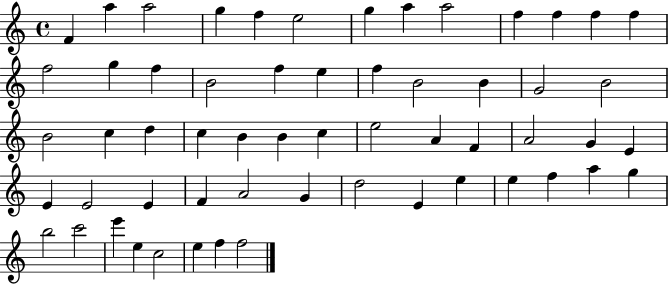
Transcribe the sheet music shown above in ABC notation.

X:1
T:
M:C
L:1/8
K:C
F2 a2 a4 | g2 f2 e4 | g2 a2 a4 | f2 f2 f2 f2 |
f4 g2 f2 | B4 f2 e2 | f2 B4 B2 | G4 B4 |
B4 c2 d2 | c2 B2 B2 c2 | e4 A2 F2 | A4 G2 E2 |
E2 E4 E2 | F2 A4 G2 | d4 E2 e2 | e2 f2 a2 g2 |
b4 c'4 | e'2 e2 c4 | e2 f2 f4 |]